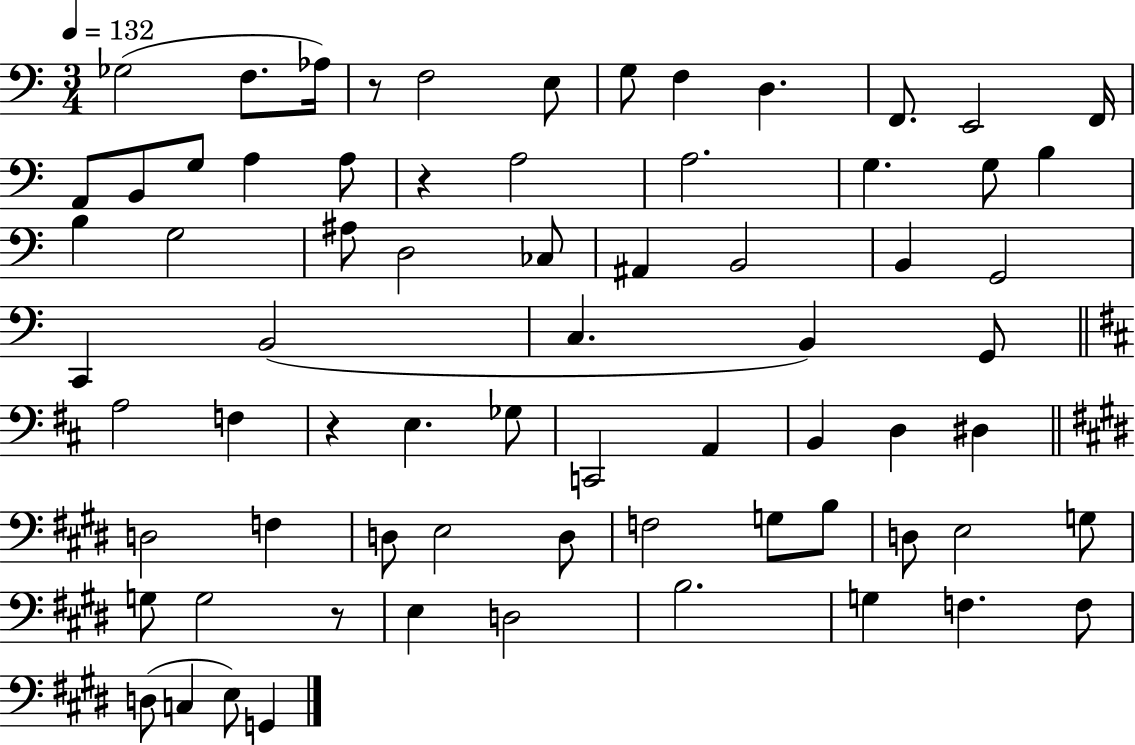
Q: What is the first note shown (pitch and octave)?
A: Gb3